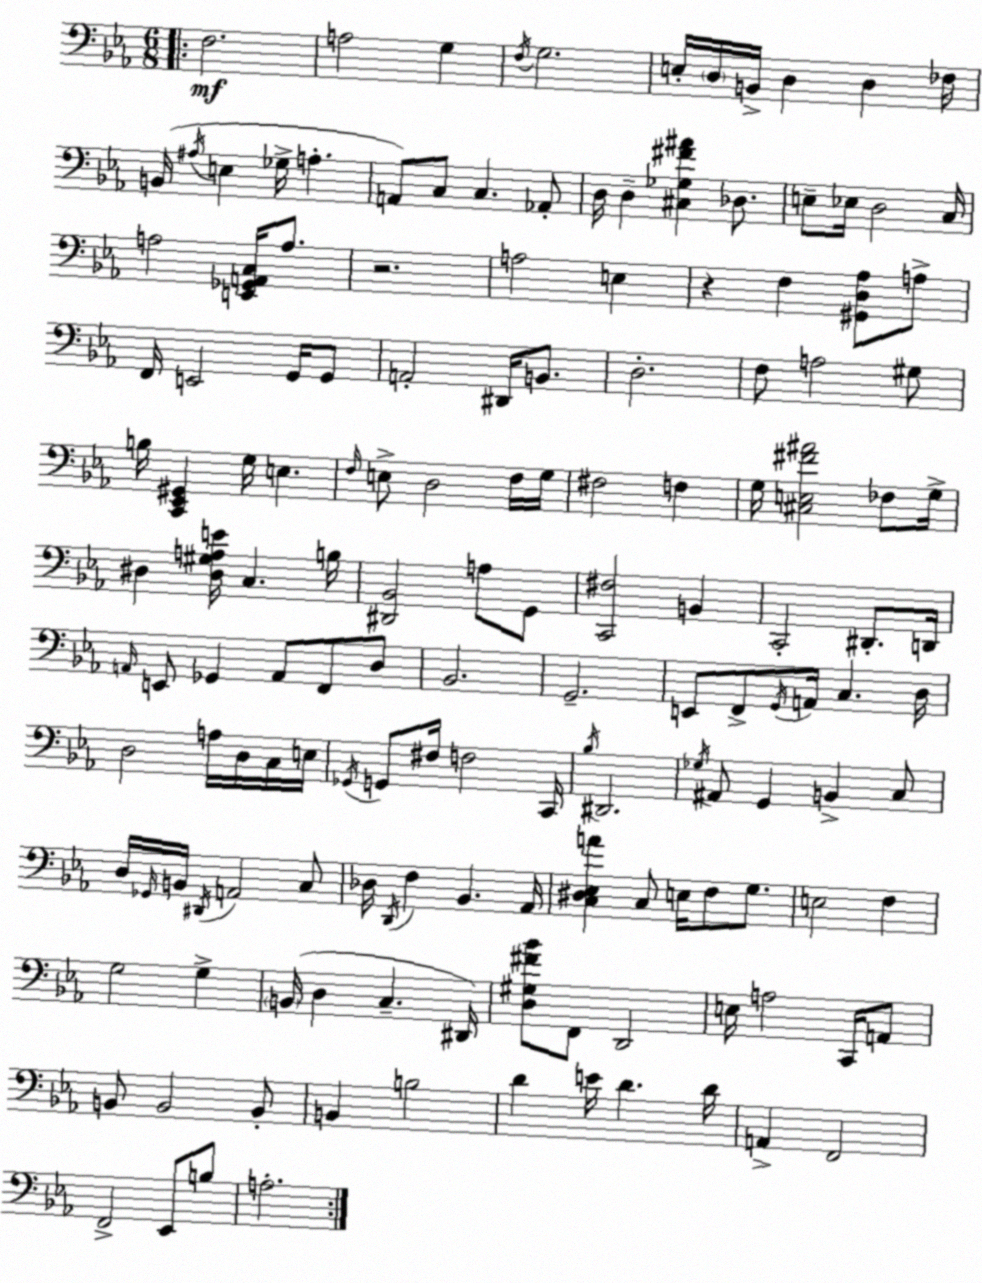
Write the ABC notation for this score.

X:1
T:
M:6/8
L:1/8
K:Cm clef=bass
|: !mf!F,6 | =A,4 G,2 | {/F,/2} G,6 | .=E,/2 D,/2 !accent!=B,,/2 D,2 D,2 _F,/2 |
(=B,,/2 {/^A,/2} =E,2 !accent!_G,/2 .=A,3 | =A,,) C, C,3 ._A,, | D,/2 !tenuto!D,2 [^C,_G,^F^A]2 _D,3/2 | !tenuto!=E, _E,/2 D,4 C,/2 |
=A,4 [=E,,_G,,=A,,C,]/2 =A,3/2 | z6 | =A,4 =E,2 | z2 F,2 [^G,,D,A,] !accent!=A, |
F,,/2 =E,,4 G,,/2 G,, | .=A,,4 ^D,,/2 =B,,3/2 | .D,6 | F, =A,4 ^G, |
=B,/2 [C,,E,,^G,,]2 =G,/2 =E,3 | {F,/2} !accent!=E, D,4 F,/2 G,/2 | ^F,4 =F,2 | G,/2 [^C,=E,^F^A]4 _F, !accent!G,/2 |
^D,2 [^D,^G,=A,=E]/2 C,3 =B,/2 | [^D,,B,,]4 =A, G,, | [C,,^F,]4 =B,,2 | .C,,4 .^D,,3/2 =D,,/2 |
{=A,,/2} =E,, _G,,2 =A,, F,, D, | B,,6 | !tenuto!G,,6 | =E,, !accent!F,, {/G,,/2} =A,,/2 C,3 D,/2 |
D,4 =A,/2 D,/2 C,/2 =E,/2 | {/_G,,/2} =G,, ^F,/2 =F,4 C,,/2 | {/B,/2} ^D,,6 | {/_G,/2} ^A,, =G,,2 !accent!=B,,2 C, |
D,/2 {_G,,/2} =B,,/2 {/^D,,/2} =A,,4 C, | _D,/2 {/=D,,/2} F,2 B,,3 A,,/2 | [C,^D,E,=A]2 C, =E,/2 F, G,3/2 | =E,4 F,2 |
G,4 !accent!G,2 | (=B,,/2 D,2 !tenuto!C,3 ^D,,/2) | [D,^G,^FB] =F,, D,,4 | =E,/2 =A,4 C,,/2 =A,, |
=B,, =B,,4 .=B,, | =B,,2 =B,4 | D2 =E/2 D3 D/2 | !accent!=A,,2 F,,4 |
!accent!F,,4 E,, =B, | .=A,6 :|